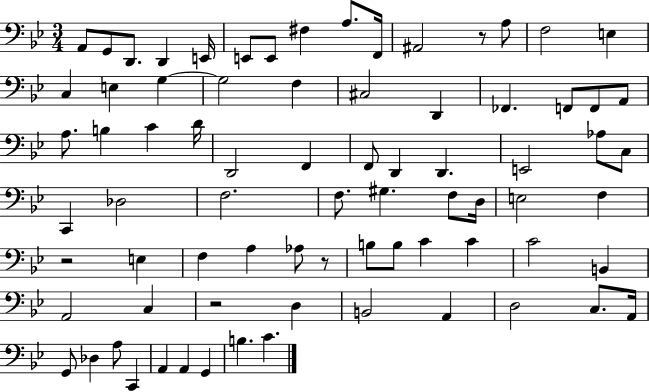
X:1
T:
M:3/4
L:1/8
K:Bb clef=bass
A,, G,, D,,3/2 D,,2 =E,,/2 | =E,, =E,, ^F,2 A,3/2 =F,,/2 | ^A,,4 z =A, | F,4 =E,2 |
C,2 =E,2 G,2- | G,4 F,2 | ^C,4 D,,2 | _F,,3 =F,, =F,, A,, |
A,3/2 =B,2 C2 D/2 | D,,4 F,,2 | F,, D,,2 D,,3 | =E,,4 _A, C, |
C,,2 _D,4 | F,6 | F,3/2 ^G,3 F, D,/2 | =E,4 F,2 |
z4 =E,2 | F,2 A,2 _A, z | =B, =B, C2 C2 | C4 =B,,2 |
A,,4 C,2 | z4 D,2 | =B,,4 A,,2 | D,4 C,3/2 A,,/2 |
G,, _D,2 A, C,,2 | A,,2 A,,2 G,,2 | =B,3 C3 |]